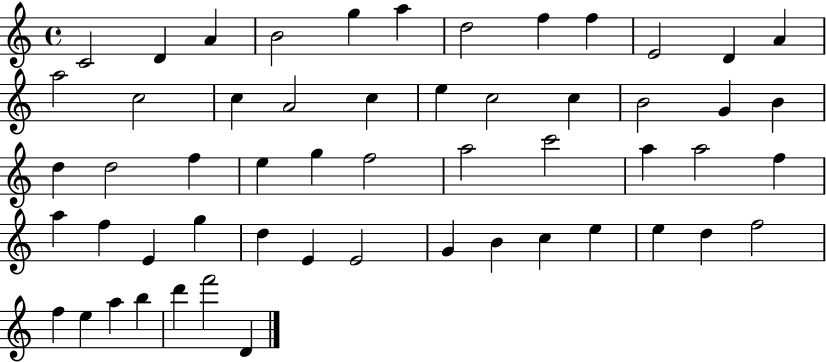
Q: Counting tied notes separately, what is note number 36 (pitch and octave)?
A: F5